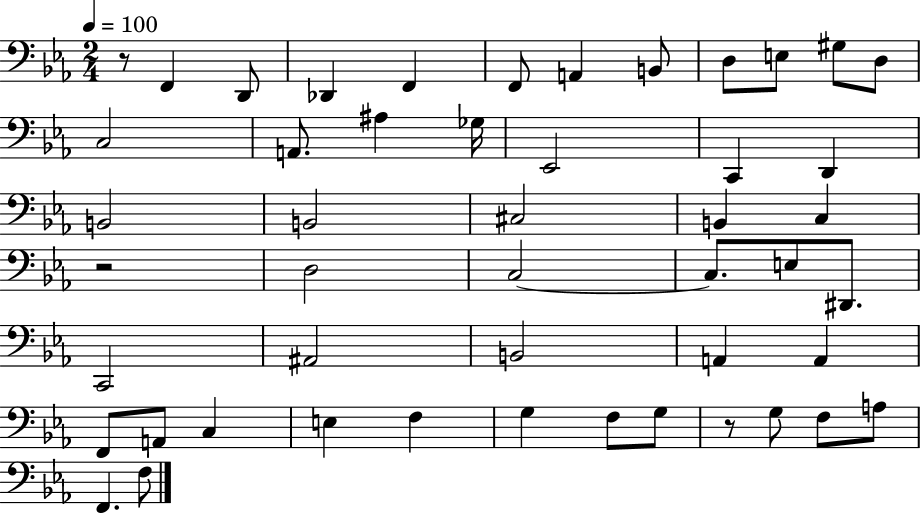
{
  \clef bass
  \numericTimeSignature
  \time 2/4
  \key ees \major
  \tempo 4 = 100
  r8 f,4 d,8 | des,4 f,4 | f,8 a,4 b,8 | d8 e8 gis8 d8 | \break c2 | a,8. ais4 ges16 | ees,2 | c,4 d,4 | \break b,2 | b,2 | cis2 | b,4 c4 | \break r2 | d2 | c2~ | c8. e8 dis,8. | \break c,2 | ais,2 | b,2 | a,4 a,4 | \break f,8 a,8 c4 | e4 f4 | g4 f8 g8 | r8 g8 f8 a8 | \break f,4. f8 | \bar "|."
}